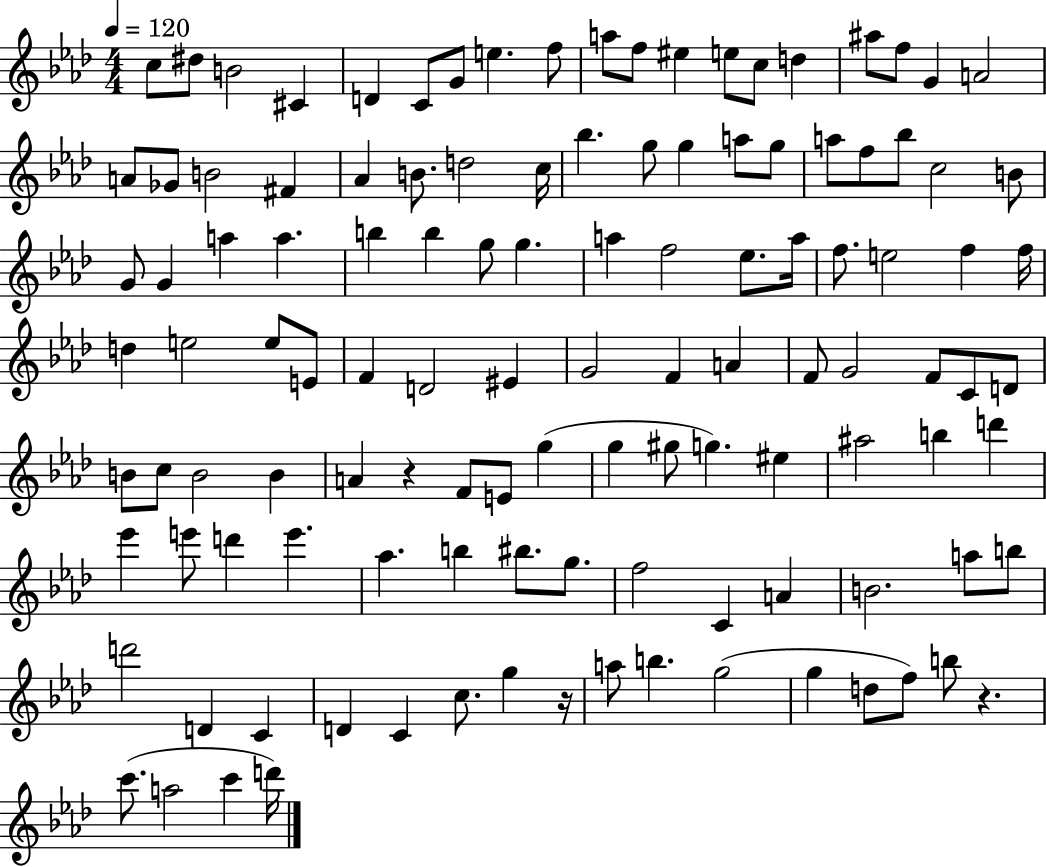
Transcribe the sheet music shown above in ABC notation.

X:1
T:
M:4/4
L:1/8
Q:1/4=120
K:Ab
c ^d =B4 ^C2 | =D2 C G =e3 f | =a f ^e2 =e c =d2 | ^a f G2 =A4 |
=A _G =B4 ^F2 | A2 =B3/2 =d4 c/2 | b3 g g2 =a g | =a f b c4 =B |
G G2 =a2 =a3 | =b2 =b2 g g3 | =a2 f4 e3/2 =a/2 | f3/2 =e4 f2 f/2 |
=d2 =e4 =e =E | F2 =D4 ^E2 | G4 F2 =A2 | F G4 F C =D |
=B c =B4 =B2 | =A2 z2 F =E (g2 | g2 ^g =g3) ^e2 | ^a4 =b2 =d'2 |
e'2 =e' =d'2 =e'3 | a3 =b2 ^b3/2 g3/2 | f4 C2 =A2 | =B6 =a =b |
=d'4 =D2 C2 | =D2 C2 c3/2 g2 z/2 | =a =b3 (g4 | g2 =d f) =b z3 |
(c'3/2 =a4 c'2 =d'/2) |]